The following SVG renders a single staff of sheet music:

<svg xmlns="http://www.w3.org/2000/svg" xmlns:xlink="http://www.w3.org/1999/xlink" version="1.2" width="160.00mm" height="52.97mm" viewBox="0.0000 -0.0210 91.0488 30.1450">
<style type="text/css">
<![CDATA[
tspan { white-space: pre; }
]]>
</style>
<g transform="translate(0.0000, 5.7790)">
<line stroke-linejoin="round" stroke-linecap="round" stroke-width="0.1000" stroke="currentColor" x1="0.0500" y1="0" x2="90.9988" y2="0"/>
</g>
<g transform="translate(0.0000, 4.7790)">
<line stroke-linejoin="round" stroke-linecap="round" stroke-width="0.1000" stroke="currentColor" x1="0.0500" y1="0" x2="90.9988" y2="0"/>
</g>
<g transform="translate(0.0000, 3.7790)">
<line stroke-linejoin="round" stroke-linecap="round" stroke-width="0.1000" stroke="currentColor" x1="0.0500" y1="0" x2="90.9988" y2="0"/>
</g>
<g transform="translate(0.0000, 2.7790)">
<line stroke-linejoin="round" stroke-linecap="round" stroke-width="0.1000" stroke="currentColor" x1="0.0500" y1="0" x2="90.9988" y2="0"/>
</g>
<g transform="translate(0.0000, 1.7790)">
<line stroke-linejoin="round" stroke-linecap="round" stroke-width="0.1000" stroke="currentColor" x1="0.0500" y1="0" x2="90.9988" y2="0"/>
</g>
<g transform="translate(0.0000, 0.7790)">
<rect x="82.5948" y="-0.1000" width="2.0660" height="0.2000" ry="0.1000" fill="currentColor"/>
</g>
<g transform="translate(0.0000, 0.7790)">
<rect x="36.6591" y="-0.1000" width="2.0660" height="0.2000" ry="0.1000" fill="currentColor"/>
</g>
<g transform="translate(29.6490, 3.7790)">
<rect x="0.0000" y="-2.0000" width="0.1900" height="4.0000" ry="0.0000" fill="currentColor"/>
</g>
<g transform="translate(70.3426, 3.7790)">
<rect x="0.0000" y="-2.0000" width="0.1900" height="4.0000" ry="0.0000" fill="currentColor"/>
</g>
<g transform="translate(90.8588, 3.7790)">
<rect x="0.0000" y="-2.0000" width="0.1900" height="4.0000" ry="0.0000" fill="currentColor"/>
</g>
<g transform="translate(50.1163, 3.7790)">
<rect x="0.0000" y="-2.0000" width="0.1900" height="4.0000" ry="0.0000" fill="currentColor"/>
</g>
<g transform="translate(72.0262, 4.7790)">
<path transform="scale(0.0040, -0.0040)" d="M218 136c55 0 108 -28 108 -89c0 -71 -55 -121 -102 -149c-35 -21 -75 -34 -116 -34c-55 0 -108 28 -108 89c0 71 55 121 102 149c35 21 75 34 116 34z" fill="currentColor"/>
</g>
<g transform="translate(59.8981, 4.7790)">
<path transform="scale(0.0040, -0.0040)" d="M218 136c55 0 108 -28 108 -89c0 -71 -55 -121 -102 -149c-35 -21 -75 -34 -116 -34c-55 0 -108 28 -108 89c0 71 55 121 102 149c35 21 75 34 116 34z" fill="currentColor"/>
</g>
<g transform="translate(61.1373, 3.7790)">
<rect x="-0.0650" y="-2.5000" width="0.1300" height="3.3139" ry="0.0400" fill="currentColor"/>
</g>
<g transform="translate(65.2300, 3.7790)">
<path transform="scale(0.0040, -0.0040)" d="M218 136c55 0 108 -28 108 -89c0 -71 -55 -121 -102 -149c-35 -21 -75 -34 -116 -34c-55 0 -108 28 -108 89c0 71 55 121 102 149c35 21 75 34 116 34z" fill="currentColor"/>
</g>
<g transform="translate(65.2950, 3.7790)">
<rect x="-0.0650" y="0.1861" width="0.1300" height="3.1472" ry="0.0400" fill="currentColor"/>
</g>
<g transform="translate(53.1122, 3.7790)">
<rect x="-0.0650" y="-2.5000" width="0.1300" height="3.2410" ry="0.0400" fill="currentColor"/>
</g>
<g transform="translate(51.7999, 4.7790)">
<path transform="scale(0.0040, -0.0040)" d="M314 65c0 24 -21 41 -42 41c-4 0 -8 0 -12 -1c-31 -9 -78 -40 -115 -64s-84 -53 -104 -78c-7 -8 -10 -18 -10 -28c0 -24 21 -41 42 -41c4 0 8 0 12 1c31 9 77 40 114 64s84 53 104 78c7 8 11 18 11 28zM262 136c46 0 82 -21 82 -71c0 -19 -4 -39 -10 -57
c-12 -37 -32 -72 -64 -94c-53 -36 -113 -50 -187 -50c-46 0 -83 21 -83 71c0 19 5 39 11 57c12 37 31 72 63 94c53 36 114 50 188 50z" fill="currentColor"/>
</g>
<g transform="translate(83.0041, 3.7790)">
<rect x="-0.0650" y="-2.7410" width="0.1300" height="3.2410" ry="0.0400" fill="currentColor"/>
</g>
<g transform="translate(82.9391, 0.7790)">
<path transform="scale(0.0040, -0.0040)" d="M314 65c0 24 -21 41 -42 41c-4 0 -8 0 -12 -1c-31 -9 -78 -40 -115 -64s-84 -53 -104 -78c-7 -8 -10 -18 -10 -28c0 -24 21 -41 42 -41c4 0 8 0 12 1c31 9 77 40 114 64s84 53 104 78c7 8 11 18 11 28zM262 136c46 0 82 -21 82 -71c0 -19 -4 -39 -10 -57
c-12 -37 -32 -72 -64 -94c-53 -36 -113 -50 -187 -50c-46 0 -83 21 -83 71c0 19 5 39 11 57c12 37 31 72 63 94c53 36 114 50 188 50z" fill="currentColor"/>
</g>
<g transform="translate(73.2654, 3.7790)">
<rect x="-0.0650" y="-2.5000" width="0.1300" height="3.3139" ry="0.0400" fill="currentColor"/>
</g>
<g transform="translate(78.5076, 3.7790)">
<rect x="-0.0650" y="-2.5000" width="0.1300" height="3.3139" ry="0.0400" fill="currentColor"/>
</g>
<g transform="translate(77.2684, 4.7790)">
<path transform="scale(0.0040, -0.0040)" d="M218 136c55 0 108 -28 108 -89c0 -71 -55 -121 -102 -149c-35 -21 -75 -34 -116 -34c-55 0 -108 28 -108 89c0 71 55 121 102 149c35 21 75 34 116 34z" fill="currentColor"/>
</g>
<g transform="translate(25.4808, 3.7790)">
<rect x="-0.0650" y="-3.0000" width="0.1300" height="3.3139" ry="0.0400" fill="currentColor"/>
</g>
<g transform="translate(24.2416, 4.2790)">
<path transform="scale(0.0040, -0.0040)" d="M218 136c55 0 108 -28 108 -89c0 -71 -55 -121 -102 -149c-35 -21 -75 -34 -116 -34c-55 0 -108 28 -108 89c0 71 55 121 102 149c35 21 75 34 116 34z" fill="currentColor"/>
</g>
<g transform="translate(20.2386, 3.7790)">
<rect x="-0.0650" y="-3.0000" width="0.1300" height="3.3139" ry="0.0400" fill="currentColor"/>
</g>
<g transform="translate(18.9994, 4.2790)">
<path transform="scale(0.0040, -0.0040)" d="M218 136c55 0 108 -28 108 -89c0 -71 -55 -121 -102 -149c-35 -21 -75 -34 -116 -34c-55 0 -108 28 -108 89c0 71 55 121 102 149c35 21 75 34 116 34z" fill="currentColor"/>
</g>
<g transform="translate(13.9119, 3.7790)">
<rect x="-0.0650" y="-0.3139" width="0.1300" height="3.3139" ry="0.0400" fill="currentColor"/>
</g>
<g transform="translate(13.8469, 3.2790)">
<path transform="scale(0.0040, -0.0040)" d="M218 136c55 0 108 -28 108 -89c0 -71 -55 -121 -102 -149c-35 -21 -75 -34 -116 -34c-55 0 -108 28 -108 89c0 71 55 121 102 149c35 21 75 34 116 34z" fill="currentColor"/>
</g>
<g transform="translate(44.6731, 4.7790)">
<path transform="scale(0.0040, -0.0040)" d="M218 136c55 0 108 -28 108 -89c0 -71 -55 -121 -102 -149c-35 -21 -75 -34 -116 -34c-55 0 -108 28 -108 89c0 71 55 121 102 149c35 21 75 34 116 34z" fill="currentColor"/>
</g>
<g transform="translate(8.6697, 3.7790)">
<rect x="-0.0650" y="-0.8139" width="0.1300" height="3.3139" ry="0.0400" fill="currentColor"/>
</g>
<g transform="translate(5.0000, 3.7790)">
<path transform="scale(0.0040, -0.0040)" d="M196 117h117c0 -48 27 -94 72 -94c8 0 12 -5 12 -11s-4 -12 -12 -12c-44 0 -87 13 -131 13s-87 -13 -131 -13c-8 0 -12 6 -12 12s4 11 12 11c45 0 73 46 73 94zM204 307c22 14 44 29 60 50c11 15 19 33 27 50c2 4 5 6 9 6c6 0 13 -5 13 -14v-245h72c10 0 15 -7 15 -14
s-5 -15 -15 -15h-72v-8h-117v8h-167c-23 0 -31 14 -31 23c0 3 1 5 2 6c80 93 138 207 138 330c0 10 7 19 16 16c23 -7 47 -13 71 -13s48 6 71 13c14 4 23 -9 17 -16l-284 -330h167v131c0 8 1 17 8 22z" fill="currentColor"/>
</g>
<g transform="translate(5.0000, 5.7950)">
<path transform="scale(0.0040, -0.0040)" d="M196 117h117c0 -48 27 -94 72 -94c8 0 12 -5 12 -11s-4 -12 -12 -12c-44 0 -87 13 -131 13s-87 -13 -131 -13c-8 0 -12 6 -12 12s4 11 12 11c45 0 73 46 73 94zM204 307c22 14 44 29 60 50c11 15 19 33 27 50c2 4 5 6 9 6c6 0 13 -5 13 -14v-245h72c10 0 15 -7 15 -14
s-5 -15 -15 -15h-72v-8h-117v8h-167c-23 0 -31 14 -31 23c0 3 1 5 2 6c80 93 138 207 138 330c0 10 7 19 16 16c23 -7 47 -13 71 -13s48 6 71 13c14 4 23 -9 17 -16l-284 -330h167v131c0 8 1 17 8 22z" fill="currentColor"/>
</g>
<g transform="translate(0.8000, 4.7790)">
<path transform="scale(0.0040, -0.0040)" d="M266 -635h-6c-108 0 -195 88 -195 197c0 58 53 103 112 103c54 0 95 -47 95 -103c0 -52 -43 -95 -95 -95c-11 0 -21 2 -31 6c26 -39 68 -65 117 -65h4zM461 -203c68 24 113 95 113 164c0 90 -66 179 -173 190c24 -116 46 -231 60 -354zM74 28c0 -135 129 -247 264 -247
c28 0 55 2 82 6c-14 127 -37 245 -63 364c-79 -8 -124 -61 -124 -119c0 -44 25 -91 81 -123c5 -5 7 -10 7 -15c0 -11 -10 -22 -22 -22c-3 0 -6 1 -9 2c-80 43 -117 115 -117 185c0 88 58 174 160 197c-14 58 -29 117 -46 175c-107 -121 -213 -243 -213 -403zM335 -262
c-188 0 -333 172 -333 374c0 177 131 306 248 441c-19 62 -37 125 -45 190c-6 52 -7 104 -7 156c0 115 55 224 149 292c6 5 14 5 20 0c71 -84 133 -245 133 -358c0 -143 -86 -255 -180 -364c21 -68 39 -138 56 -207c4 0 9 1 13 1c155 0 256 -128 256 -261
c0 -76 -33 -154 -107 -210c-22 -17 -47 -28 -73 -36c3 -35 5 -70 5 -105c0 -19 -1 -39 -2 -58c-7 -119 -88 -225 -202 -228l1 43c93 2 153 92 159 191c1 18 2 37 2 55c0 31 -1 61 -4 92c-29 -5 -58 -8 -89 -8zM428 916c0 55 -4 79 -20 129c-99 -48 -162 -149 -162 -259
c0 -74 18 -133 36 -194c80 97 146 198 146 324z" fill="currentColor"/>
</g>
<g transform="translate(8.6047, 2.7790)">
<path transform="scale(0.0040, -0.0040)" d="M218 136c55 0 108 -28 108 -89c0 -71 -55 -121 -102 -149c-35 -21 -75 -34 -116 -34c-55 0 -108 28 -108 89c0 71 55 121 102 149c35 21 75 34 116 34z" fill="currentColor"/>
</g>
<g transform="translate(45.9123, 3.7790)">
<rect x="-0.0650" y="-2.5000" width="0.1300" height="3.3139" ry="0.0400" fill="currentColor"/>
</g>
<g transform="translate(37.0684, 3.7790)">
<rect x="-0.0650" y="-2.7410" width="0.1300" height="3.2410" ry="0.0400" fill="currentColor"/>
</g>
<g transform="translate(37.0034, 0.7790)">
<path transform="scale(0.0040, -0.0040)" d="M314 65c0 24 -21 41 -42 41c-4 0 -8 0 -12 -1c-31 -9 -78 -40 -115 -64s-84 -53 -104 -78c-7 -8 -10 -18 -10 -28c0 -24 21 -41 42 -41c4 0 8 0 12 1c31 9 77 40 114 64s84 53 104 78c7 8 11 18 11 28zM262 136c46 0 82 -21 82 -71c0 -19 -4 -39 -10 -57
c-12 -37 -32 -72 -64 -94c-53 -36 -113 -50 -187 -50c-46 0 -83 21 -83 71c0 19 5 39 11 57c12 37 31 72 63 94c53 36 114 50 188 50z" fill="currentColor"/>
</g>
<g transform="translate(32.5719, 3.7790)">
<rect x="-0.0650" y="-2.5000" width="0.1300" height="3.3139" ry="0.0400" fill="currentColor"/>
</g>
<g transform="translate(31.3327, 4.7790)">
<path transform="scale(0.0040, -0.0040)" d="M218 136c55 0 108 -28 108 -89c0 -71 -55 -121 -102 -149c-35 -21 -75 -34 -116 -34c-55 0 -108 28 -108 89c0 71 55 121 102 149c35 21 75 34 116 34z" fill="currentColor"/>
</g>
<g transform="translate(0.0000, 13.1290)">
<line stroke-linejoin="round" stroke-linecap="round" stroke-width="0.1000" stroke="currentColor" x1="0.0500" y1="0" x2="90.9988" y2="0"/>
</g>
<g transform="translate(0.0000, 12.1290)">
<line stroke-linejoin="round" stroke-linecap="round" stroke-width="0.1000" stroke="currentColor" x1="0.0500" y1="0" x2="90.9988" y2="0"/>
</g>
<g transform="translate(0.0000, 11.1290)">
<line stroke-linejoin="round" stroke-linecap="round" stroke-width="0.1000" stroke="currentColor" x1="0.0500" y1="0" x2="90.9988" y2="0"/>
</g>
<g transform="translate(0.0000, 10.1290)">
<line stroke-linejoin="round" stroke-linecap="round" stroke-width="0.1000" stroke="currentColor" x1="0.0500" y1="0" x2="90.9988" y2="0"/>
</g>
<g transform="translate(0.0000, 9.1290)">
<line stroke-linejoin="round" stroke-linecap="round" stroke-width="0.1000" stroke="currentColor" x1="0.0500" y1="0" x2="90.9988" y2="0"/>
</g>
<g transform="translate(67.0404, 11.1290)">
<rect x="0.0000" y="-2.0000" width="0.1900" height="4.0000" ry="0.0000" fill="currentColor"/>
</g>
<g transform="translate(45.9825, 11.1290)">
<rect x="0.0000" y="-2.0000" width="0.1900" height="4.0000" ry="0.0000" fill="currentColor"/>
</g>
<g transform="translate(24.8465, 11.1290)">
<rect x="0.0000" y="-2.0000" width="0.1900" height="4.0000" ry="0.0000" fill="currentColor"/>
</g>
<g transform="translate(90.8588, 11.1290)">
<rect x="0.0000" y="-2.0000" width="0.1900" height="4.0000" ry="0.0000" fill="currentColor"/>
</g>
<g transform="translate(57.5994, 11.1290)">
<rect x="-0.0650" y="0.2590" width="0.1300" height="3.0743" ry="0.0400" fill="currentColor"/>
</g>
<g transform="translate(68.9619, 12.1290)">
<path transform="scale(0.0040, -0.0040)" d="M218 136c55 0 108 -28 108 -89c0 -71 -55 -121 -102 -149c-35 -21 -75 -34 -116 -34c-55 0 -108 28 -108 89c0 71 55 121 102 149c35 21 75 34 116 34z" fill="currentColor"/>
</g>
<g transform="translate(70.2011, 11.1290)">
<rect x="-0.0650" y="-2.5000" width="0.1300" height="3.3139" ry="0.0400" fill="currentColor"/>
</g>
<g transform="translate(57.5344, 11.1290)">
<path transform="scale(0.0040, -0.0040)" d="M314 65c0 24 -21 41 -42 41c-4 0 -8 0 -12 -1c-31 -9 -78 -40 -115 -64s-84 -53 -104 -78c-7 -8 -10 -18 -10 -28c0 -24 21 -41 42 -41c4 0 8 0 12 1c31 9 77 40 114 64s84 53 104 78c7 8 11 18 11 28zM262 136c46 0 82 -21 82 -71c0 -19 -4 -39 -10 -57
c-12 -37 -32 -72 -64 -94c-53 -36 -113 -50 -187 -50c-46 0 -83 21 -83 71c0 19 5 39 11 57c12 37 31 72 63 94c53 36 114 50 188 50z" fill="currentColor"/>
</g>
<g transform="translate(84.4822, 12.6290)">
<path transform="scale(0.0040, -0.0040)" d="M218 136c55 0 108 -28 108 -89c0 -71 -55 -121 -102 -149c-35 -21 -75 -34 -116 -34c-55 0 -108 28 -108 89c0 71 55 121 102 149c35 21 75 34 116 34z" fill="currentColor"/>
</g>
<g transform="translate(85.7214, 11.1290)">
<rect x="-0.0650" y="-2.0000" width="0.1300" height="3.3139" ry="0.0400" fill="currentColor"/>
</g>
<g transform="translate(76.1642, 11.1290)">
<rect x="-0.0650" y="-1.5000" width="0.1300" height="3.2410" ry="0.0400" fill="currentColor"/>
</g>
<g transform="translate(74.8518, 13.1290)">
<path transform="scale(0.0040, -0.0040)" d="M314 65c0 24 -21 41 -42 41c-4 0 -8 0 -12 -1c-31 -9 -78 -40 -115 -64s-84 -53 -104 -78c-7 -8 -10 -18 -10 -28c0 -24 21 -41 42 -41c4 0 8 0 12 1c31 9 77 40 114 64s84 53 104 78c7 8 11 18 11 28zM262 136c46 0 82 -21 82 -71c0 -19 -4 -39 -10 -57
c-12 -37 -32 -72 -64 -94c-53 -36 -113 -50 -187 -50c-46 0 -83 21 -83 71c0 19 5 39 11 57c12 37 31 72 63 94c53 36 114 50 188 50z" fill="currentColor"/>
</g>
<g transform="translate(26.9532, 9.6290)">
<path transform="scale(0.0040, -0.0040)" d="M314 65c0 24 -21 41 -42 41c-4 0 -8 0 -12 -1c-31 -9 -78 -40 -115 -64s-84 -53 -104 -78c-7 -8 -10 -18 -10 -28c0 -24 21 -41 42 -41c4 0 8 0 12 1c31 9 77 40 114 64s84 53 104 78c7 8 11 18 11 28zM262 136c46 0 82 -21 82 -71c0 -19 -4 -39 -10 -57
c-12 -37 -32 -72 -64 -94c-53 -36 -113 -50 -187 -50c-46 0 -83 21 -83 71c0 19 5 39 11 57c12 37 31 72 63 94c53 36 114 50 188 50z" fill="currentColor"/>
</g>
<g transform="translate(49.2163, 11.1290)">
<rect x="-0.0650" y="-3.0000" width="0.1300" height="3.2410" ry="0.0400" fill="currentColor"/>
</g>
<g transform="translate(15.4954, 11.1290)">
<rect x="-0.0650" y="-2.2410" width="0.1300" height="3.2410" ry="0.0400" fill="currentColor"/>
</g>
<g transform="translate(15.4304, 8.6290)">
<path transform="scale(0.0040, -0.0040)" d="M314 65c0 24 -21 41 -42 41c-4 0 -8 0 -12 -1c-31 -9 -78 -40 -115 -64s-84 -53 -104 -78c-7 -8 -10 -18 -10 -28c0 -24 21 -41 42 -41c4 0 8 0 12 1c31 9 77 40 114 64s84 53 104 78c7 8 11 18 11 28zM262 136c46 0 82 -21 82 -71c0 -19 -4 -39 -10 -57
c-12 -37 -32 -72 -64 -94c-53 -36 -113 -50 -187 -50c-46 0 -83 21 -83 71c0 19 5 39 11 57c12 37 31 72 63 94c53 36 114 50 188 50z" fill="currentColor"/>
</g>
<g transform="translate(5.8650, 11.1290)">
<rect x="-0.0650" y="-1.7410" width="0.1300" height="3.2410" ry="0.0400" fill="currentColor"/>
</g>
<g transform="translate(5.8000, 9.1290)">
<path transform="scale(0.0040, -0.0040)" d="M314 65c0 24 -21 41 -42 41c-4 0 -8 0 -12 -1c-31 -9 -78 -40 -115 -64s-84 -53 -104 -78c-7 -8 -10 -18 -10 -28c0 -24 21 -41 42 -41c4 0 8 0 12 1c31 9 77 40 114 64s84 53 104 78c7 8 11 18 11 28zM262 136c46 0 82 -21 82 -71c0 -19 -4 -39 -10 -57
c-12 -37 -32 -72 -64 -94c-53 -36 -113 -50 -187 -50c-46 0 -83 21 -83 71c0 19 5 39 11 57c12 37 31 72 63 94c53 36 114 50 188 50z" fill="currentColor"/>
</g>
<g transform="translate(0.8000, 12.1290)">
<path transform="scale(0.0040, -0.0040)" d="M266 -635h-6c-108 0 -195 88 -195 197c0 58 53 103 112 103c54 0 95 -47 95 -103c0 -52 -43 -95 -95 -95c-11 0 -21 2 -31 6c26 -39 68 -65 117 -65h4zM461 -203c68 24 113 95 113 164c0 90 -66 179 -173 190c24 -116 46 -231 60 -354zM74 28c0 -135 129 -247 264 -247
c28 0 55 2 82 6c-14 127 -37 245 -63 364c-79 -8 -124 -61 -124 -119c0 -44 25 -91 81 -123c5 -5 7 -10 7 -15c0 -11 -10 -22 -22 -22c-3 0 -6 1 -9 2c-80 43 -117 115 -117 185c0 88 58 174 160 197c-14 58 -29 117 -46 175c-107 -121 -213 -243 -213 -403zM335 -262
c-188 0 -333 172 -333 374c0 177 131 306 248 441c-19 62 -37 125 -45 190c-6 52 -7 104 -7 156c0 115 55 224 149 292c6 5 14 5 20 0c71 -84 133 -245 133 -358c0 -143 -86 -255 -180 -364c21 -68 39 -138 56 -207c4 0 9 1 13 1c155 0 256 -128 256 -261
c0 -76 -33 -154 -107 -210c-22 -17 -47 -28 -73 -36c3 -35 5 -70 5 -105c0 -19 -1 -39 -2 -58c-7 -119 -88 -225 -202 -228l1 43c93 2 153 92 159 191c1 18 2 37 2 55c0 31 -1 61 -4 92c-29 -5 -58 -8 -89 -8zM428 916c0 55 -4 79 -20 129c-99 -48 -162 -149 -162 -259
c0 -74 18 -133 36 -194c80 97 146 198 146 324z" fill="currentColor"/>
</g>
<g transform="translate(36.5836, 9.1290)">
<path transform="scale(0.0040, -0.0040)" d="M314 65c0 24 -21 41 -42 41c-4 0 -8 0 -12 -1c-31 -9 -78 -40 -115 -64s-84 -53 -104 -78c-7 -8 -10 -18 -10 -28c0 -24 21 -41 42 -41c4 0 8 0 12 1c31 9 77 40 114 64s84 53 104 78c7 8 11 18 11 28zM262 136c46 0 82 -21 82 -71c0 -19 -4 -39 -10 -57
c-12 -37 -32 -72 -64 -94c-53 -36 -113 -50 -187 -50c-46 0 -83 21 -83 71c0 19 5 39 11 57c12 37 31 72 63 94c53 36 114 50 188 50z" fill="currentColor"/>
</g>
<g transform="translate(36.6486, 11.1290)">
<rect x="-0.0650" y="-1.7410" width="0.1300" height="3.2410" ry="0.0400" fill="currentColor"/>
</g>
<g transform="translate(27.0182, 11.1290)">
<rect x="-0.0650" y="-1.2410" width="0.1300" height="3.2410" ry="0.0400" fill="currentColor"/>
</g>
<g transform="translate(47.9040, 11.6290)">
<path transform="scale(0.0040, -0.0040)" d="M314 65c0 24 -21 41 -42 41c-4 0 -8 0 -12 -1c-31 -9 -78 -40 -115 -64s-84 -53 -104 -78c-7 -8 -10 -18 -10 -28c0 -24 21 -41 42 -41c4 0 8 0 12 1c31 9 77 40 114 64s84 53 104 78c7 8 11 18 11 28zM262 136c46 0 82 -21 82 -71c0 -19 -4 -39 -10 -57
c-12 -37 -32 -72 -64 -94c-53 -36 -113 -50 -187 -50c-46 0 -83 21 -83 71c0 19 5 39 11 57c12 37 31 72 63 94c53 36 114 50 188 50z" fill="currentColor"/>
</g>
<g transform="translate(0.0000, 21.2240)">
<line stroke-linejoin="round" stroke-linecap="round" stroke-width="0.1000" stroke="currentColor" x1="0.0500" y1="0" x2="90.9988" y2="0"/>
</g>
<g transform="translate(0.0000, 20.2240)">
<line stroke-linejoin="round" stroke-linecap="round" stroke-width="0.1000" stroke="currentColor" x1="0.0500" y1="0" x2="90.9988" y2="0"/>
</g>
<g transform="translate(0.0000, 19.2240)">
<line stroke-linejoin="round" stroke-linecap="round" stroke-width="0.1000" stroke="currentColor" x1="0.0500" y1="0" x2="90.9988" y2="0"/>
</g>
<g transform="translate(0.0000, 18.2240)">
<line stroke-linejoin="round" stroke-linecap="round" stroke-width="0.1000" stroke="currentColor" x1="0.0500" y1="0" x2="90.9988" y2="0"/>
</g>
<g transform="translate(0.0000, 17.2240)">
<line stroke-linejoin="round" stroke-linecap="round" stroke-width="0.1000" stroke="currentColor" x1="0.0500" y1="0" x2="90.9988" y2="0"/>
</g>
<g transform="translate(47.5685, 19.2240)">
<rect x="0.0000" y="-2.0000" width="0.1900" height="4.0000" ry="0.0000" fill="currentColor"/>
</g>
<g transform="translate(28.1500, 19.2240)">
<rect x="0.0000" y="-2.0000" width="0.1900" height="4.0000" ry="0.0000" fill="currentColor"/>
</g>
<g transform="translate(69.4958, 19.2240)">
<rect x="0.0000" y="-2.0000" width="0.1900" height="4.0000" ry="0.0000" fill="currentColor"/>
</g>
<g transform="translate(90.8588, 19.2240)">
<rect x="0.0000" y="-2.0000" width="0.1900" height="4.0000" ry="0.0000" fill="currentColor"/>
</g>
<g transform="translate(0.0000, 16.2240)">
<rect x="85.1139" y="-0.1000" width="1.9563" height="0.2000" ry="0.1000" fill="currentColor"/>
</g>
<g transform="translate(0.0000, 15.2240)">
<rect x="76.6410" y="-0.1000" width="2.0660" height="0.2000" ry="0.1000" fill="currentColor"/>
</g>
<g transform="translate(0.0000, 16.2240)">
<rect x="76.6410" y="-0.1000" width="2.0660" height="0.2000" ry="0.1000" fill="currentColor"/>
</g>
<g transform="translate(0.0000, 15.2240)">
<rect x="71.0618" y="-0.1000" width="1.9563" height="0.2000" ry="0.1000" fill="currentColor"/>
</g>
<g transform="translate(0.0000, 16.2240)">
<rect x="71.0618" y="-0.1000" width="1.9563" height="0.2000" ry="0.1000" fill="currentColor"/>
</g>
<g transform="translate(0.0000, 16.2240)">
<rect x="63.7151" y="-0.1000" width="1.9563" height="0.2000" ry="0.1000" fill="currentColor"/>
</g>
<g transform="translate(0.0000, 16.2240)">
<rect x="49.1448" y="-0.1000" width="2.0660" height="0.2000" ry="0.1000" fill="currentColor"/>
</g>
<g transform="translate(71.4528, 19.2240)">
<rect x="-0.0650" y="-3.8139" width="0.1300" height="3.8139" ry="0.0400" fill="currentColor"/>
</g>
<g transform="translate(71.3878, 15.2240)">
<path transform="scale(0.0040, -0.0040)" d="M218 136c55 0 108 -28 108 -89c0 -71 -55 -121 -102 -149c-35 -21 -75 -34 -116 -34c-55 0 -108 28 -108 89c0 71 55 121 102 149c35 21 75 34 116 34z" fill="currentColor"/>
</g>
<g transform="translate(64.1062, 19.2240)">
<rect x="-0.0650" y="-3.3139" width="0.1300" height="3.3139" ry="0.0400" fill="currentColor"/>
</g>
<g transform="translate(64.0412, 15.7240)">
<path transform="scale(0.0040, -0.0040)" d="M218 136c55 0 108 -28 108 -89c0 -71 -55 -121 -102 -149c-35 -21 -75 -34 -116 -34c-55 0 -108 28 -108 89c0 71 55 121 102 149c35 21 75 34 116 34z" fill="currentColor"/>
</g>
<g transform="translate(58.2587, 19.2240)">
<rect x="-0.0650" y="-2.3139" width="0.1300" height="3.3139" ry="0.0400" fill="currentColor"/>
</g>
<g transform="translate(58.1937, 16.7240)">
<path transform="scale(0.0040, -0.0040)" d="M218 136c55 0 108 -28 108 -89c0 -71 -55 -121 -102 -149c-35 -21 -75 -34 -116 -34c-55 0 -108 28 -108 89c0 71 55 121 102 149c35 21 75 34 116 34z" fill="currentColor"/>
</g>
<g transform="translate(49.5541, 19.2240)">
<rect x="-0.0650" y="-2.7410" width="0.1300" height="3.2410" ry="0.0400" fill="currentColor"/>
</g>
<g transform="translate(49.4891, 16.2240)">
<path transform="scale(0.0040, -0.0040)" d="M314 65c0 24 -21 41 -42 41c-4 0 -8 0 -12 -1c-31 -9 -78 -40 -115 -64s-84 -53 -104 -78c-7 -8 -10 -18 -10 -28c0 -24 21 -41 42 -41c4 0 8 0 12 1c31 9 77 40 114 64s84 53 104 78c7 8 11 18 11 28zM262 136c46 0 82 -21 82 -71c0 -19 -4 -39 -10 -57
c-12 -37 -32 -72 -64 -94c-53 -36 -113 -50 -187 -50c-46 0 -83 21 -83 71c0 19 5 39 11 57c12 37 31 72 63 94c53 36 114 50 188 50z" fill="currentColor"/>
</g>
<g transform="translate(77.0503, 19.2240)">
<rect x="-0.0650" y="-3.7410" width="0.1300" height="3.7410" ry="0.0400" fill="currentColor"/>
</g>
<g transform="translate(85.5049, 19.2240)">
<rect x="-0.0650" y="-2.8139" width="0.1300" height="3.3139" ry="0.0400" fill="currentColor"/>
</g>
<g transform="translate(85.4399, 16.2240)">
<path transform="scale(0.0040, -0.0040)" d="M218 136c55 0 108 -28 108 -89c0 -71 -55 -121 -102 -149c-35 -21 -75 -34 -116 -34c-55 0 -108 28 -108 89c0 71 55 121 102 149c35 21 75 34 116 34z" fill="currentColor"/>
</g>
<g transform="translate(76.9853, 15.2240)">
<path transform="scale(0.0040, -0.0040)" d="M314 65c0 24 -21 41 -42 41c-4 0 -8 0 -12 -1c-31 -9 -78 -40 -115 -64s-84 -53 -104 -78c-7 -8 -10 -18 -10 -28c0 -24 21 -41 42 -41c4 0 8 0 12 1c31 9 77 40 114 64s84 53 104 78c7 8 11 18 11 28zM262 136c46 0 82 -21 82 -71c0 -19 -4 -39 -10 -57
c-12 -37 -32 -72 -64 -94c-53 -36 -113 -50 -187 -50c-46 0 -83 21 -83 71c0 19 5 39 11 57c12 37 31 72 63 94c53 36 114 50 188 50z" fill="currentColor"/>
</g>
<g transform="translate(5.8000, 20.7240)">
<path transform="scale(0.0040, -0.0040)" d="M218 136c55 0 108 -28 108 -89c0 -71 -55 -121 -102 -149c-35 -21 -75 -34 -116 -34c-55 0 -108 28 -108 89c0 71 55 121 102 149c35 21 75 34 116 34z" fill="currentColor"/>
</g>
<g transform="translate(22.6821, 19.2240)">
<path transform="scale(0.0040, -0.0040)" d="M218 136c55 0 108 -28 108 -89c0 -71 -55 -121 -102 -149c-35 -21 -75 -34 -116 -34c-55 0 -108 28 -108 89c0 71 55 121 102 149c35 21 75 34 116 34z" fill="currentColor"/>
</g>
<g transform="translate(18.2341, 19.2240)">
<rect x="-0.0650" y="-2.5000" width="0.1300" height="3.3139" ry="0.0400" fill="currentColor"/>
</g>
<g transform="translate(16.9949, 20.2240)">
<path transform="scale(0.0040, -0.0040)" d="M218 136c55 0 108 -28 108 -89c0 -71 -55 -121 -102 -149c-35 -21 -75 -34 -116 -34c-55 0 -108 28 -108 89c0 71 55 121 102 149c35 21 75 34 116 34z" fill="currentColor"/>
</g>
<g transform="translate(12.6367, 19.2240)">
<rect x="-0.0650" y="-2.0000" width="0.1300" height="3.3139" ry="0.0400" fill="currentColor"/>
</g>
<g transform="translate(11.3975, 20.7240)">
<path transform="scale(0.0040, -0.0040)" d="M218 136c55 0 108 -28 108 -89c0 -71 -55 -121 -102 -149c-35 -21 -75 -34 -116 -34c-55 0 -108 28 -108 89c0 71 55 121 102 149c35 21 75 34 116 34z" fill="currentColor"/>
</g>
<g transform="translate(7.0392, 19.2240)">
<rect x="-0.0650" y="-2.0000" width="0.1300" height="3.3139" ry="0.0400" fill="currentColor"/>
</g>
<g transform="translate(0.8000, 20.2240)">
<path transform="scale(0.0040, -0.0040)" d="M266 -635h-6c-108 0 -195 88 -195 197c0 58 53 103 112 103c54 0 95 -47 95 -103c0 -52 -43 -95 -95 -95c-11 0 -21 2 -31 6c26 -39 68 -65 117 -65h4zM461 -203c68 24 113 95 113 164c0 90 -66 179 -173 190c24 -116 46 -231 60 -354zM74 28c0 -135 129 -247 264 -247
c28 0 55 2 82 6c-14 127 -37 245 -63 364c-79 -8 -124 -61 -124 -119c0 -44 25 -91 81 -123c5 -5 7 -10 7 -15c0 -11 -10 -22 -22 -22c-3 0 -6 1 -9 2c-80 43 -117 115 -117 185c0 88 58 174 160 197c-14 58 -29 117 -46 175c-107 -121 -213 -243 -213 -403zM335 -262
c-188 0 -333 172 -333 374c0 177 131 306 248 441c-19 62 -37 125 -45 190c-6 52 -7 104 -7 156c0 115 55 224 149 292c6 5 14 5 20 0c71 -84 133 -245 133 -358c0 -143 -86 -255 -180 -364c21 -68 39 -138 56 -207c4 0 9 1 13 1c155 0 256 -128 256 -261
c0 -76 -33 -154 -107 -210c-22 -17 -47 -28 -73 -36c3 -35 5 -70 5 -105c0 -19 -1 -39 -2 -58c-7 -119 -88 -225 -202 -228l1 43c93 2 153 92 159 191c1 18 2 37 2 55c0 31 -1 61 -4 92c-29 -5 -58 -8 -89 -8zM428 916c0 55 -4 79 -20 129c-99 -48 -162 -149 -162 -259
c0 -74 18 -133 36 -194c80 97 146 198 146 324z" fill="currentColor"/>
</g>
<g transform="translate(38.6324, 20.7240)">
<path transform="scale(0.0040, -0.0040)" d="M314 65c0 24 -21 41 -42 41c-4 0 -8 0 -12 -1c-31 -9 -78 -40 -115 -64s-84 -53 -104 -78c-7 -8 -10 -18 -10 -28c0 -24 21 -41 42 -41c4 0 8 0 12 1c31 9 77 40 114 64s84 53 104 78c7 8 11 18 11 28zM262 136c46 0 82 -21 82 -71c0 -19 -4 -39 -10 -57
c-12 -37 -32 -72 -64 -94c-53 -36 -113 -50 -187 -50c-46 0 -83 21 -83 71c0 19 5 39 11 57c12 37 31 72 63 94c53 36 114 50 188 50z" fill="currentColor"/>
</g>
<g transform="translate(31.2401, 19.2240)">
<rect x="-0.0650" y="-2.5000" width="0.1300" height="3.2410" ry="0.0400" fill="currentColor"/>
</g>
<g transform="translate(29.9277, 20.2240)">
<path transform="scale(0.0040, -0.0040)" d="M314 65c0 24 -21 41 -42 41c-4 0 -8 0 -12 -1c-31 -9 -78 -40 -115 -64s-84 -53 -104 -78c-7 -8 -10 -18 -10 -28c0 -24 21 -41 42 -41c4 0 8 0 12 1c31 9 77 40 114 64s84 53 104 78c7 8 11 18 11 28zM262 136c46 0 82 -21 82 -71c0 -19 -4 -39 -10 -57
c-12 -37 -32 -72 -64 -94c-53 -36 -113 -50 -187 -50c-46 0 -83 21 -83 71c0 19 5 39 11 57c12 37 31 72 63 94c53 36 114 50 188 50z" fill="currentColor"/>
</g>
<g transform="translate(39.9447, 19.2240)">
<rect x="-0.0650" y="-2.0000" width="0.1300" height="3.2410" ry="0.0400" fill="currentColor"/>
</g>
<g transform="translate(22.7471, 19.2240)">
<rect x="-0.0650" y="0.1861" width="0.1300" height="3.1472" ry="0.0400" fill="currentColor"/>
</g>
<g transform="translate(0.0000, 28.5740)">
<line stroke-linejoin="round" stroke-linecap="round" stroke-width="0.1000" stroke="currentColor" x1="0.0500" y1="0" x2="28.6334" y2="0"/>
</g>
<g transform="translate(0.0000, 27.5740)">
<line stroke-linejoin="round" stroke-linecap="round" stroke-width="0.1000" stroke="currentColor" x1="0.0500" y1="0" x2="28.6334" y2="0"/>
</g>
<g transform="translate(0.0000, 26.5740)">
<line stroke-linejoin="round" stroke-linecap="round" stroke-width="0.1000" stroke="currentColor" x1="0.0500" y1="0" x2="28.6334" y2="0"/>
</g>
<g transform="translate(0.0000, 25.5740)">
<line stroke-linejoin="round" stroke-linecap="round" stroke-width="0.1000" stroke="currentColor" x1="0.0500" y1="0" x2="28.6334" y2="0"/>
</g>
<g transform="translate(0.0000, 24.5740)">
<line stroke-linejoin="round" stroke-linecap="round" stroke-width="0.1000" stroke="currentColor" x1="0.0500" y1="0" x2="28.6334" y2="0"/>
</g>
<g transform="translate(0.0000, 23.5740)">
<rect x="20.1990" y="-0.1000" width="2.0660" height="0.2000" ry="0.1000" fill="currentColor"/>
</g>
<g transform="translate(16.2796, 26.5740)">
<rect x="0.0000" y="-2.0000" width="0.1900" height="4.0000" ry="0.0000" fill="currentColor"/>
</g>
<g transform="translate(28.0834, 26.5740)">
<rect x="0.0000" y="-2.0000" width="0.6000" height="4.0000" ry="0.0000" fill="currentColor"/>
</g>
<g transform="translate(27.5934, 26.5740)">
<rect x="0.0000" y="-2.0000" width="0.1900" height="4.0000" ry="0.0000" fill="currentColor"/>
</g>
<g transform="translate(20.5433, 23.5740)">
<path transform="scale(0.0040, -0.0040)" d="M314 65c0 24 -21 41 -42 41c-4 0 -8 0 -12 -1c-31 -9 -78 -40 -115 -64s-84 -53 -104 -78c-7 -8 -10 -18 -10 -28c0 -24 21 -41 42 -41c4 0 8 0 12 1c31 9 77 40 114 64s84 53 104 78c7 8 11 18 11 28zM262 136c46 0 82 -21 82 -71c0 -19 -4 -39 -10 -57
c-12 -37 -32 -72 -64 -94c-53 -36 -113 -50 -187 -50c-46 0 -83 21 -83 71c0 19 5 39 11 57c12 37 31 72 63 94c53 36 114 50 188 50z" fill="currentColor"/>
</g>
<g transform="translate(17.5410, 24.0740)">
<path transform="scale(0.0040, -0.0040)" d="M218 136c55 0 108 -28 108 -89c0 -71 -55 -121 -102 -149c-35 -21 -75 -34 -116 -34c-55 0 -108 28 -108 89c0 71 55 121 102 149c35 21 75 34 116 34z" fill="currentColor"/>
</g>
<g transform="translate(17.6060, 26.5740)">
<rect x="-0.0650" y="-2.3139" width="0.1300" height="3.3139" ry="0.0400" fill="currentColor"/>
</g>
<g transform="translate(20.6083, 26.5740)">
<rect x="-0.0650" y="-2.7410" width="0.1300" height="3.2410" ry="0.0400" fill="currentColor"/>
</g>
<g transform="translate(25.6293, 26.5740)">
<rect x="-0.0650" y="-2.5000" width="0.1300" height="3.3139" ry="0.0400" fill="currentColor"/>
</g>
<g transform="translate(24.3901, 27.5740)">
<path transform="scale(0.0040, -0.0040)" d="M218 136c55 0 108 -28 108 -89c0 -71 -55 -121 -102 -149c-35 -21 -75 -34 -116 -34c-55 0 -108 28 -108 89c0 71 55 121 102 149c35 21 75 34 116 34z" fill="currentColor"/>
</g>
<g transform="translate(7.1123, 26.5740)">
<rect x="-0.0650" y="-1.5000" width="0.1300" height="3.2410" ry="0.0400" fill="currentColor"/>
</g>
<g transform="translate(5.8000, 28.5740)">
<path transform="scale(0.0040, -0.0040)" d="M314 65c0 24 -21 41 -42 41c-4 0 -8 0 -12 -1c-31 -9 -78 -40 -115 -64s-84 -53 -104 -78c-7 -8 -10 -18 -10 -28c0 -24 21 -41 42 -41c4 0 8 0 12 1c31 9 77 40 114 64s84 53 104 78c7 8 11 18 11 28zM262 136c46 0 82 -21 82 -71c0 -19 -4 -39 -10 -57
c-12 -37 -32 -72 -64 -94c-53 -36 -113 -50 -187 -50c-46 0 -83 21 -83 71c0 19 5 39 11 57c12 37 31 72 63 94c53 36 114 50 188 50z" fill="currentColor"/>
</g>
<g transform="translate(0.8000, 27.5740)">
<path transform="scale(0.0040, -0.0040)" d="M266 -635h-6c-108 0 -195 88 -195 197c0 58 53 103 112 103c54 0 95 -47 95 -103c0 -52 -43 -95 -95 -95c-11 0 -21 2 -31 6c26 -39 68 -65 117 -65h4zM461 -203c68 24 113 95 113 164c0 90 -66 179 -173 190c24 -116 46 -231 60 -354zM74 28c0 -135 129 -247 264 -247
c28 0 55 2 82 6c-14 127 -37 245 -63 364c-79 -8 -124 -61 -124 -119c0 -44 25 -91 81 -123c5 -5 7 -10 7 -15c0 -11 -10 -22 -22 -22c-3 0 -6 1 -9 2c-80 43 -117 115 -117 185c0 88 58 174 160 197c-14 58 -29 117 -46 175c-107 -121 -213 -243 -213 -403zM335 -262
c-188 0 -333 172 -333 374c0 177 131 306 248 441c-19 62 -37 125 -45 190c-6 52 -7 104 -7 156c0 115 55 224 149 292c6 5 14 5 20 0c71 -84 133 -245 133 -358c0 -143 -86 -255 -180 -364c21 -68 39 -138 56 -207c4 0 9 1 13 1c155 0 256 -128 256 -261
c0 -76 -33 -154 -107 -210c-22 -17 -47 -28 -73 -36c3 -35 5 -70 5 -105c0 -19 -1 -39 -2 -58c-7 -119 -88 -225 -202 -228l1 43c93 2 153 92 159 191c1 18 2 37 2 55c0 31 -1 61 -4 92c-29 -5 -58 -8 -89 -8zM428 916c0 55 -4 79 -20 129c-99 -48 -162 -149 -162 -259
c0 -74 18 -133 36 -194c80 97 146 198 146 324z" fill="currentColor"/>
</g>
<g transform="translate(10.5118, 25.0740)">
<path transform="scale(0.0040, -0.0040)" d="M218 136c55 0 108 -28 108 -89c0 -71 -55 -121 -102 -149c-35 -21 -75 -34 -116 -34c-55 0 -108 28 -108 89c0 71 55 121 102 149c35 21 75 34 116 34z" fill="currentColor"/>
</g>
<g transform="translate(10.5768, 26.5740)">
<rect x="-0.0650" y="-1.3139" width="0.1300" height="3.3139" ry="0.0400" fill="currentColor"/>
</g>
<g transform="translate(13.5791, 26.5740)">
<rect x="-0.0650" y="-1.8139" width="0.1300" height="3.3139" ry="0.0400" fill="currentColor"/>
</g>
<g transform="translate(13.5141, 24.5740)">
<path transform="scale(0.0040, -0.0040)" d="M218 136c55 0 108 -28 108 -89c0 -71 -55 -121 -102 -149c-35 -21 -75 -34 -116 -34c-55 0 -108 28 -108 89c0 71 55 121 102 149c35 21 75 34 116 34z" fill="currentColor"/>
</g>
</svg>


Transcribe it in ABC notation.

X:1
T:
M:4/4
L:1/8
K:C
d2 c2 A2 A2 | G2 a4 G2 | G4 G2 B2 | G2 G2 a4 |
f4 g4 | e4 f4 | A4 B4 | G2 E4 F2 |
F2 F2 G2 B2 | G4 F4 | a4 g2 b2 | c'2 c'4 a2 |
E4 e2 f2 | g2 a4 G2 |]